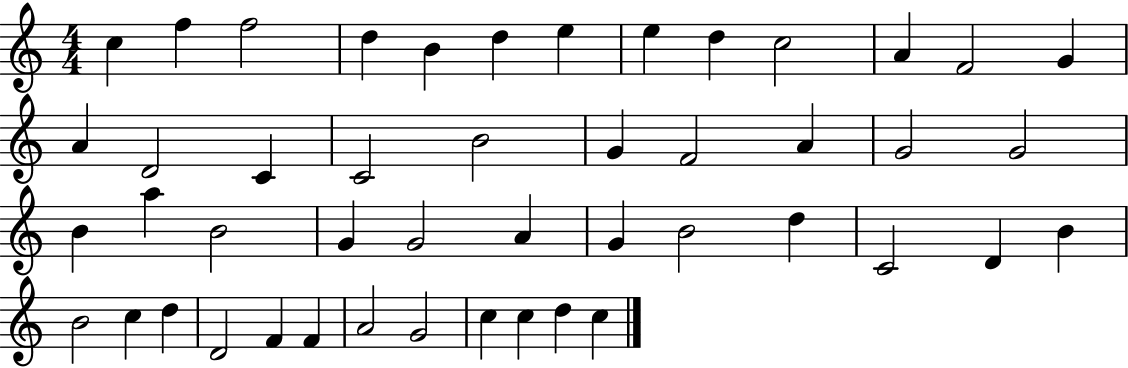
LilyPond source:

{
  \clef treble
  \numericTimeSignature
  \time 4/4
  \key c \major
  c''4 f''4 f''2 | d''4 b'4 d''4 e''4 | e''4 d''4 c''2 | a'4 f'2 g'4 | \break a'4 d'2 c'4 | c'2 b'2 | g'4 f'2 a'4 | g'2 g'2 | \break b'4 a''4 b'2 | g'4 g'2 a'4 | g'4 b'2 d''4 | c'2 d'4 b'4 | \break b'2 c''4 d''4 | d'2 f'4 f'4 | a'2 g'2 | c''4 c''4 d''4 c''4 | \break \bar "|."
}